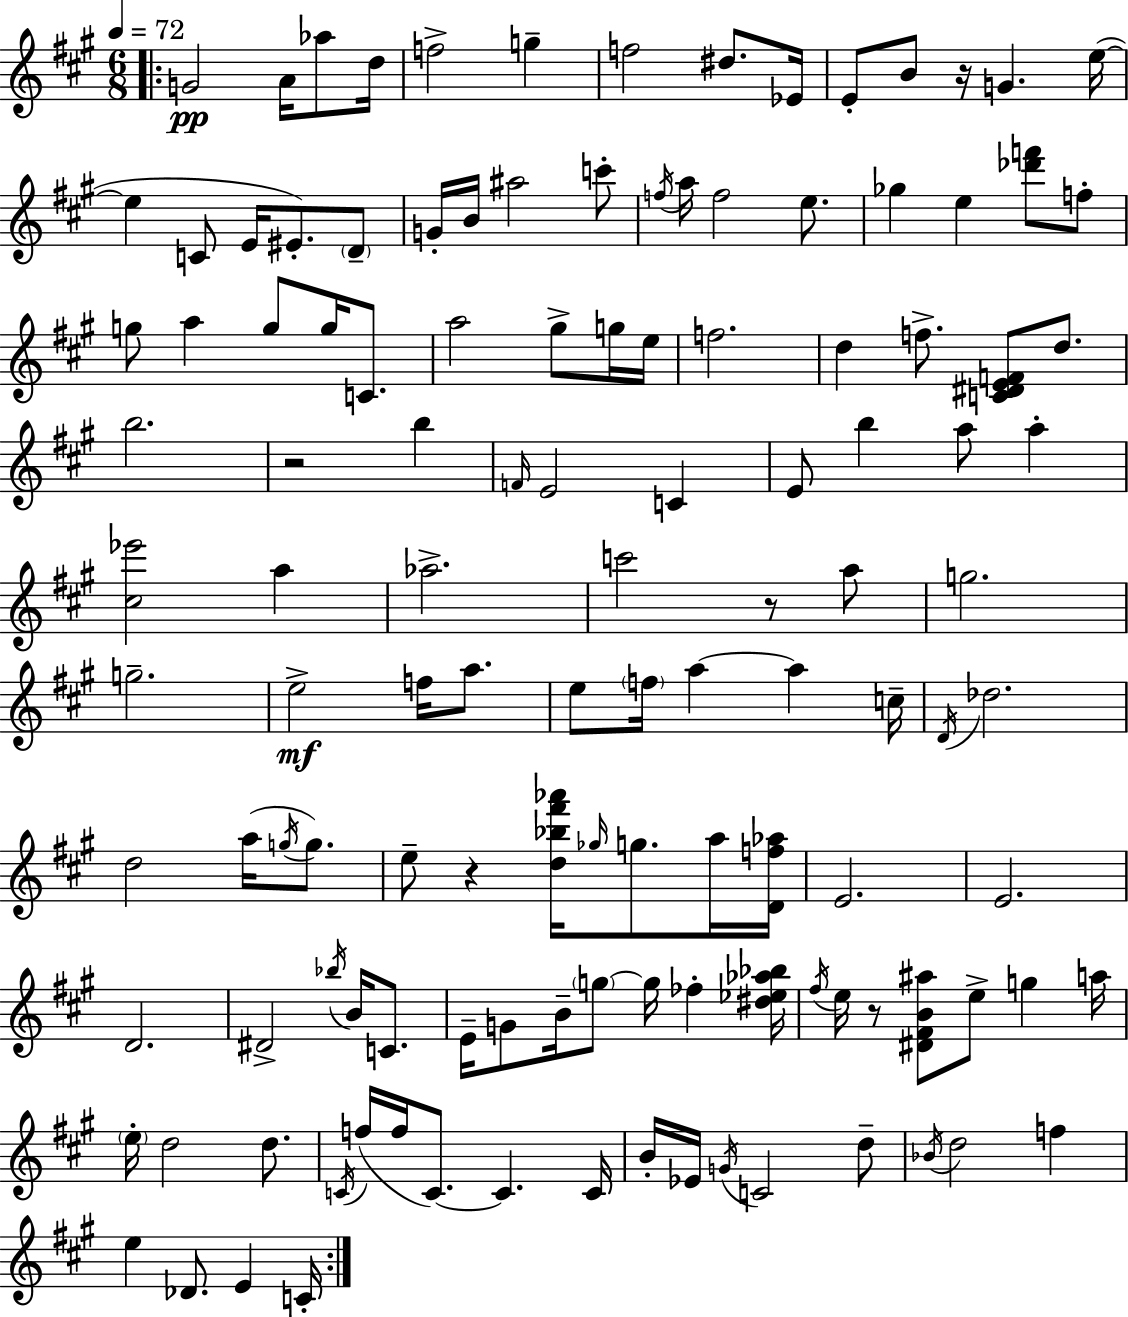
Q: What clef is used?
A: treble